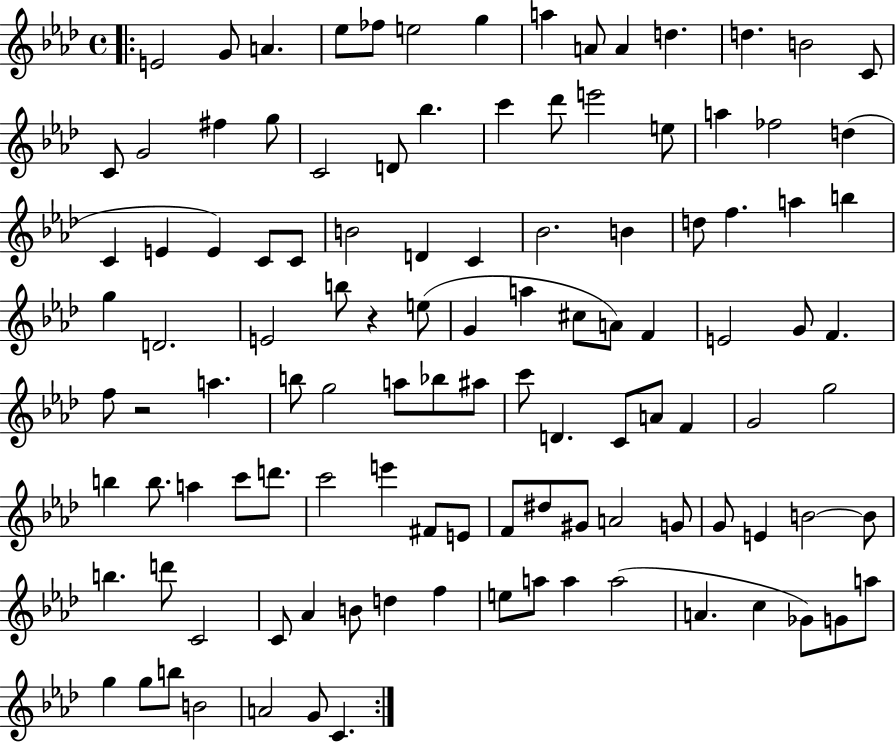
E4/h G4/e A4/q. Eb5/e Fb5/e E5/h G5/q A5/q A4/e A4/q D5/q. D5/q. B4/h C4/e C4/e G4/h F#5/q G5/e C4/h D4/e Bb5/q. C6/q Db6/e E6/h E5/e A5/q Fb5/h D5/q C4/q E4/q E4/q C4/e C4/e B4/h D4/q C4/q Bb4/h. B4/q D5/e F5/q. A5/q B5/q G5/q D4/h. E4/h B5/e R/q E5/e G4/q A5/q C#5/e A4/e F4/q E4/h G4/e F4/q. F5/e R/h A5/q. B5/e G5/h A5/e Bb5/e A#5/e C6/e D4/q. C4/e A4/e F4/q G4/h G5/h B5/q B5/e. A5/q C6/e D6/e. C6/h E6/q F#4/e E4/e F4/e D#5/e G#4/e A4/h G4/e G4/e E4/q B4/h B4/e B5/q. D6/e C4/h C4/e Ab4/q B4/e D5/q F5/q E5/e A5/e A5/q A5/h A4/q. C5/q Gb4/e G4/e A5/e G5/q G5/e B5/e B4/h A4/h G4/e C4/q.